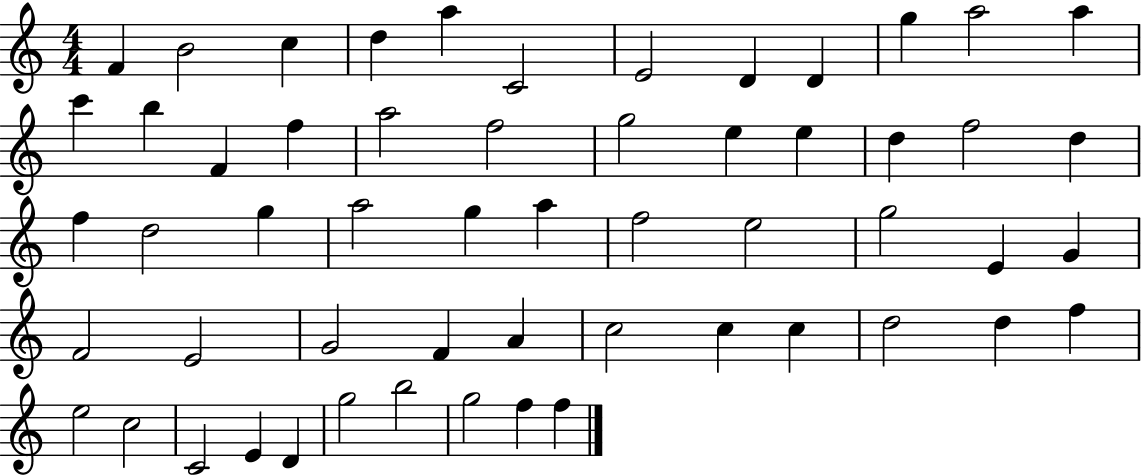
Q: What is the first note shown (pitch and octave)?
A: F4